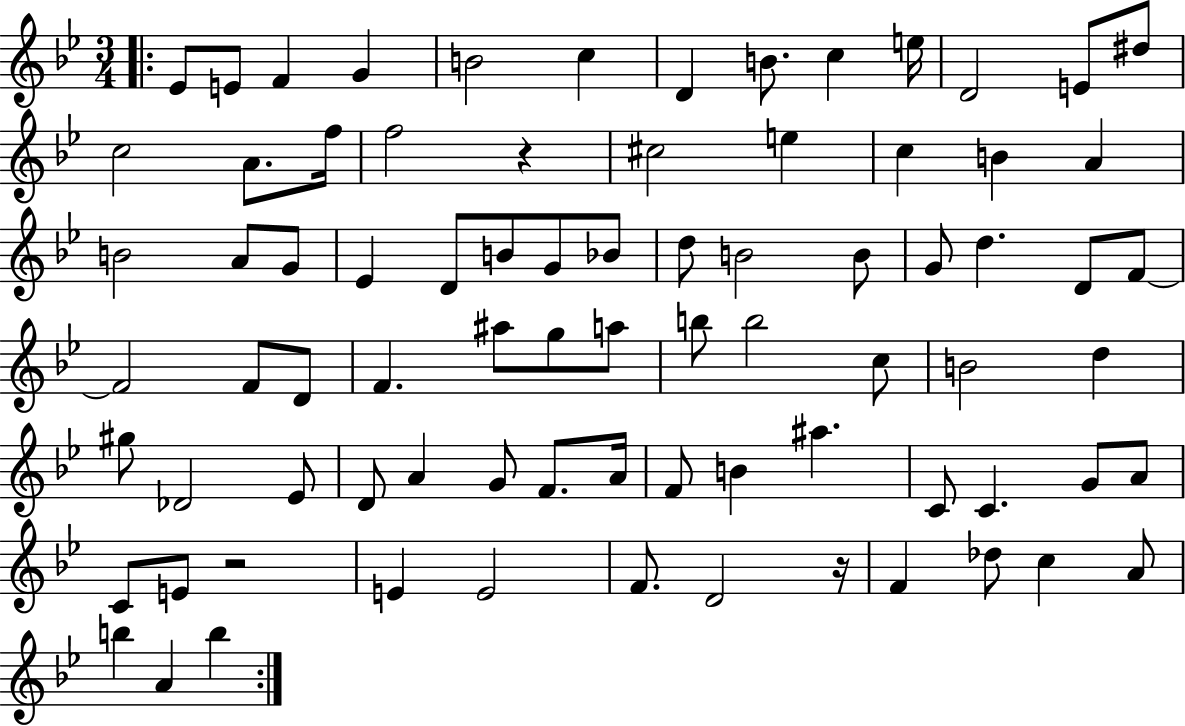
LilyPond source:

{
  \clef treble
  \numericTimeSignature
  \time 3/4
  \key bes \major
  \repeat volta 2 { \bar ".|:" ees'8 e'8 f'4 g'4 | b'2 c''4 | d'4 b'8. c''4 e''16 | d'2 e'8 dis''8 | \break c''2 a'8. f''16 | f''2 r4 | cis''2 e''4 | c''4 b'4 a'4 | \break b'2 a'8 g'8 | ees'4 d'8 b'8 g'8 bes'8 | d''8 b'2 b'8 | g'8 d''4. d'8 f'8~ | \break f'2 f'8 d'8 | f'4. ais''8 g''8 a''8 | b''8 b''2 c''8 | b'2 d''4 | \break gis''8 des'2 ees'8 | d'8 a'4 g'8 f'8. a'16 | f'8 b'4 ais''4. | c'8 c'4. g'8 a'8 | \break c'8 e'8 r2 | e'4 e'2 | f'8. d'2 r16 | f'4 des''8 c''4 a'8 | \break b''4 a'4 b''4 | }
}